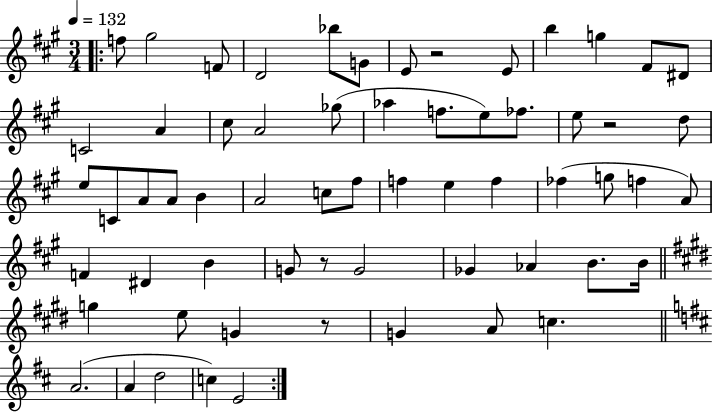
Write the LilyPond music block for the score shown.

{
  \clef treble
  \numericTimeSignature
  \time 3/4
  \key a \major
  \tempo 4 = 132
  \repeat volta 2 { \bar ".|:" f''8 gis''2 f'8 | d'2 bes''8 g'8 | e'8 r2 e'8 | b''4 g''4 fis'8 dis'8 | \break c'2 a'4 | cis''8 a'2 ges''8( | aes''4 f''8. e''8) fes''8. | e''8 r2 d''8 | \break e''8 c'8 a'8 a'8 b'4 | a'2 c''8 fis''8 | f''4 e''4 f''4 | fes''4( g''8 f''4 a'8) | \break f'4 dis'4 b'4 | g'8 r8 g'2 | ges'4 aes'4 b'8. b'16 | \bar "||" \break \key e \major g''4 e''8 g'4 r8 | g'4 a'8 c''4. | \bar "||" \break \key d \major a'2.( | a'4 d''2 | c''4) e'2 | }
}